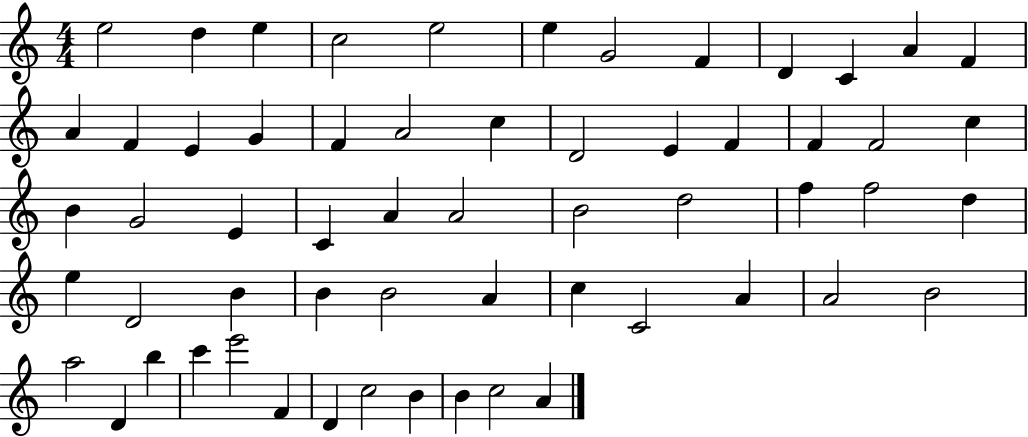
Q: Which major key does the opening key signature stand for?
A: C major